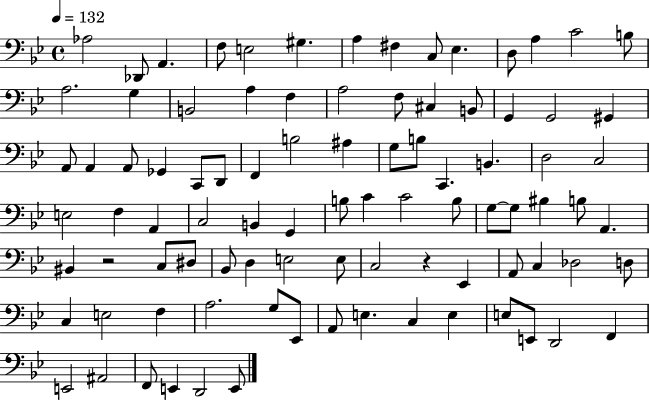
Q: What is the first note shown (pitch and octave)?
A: Ab3